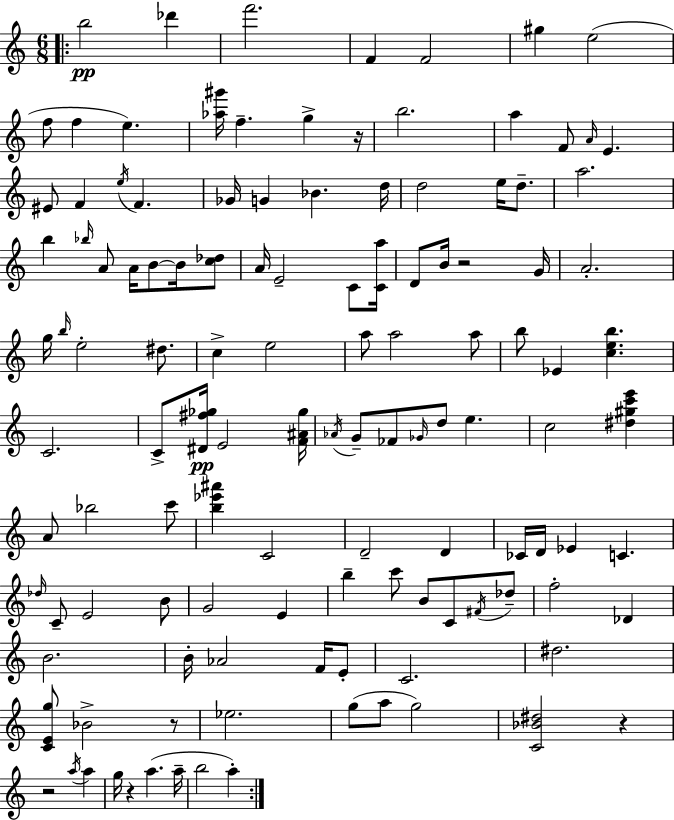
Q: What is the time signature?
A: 6/8